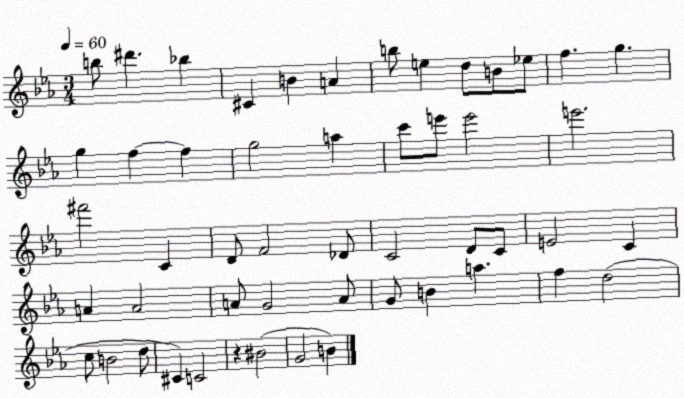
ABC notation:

X:1
T:
M:3/4
L:1/8
Q:1/4=60
K:Eb
=b ^d'3 _b2 | ^C2 =B2 =A2 | =b =e2 d =B _e | f3 g3 |
g2 f2- f2 | g4 =a2 | c' =e' =e'4 | =e'6 |
^f'4 C2 | D F4 _D | C4 D C | =E4 C2 |
=A2 =A4 | =A G4 =A | G =B2 =a3 | f2 (d4 |
c =B4 d | ^C2) =C4 | z2 (^B4 | G4 =B2) |]